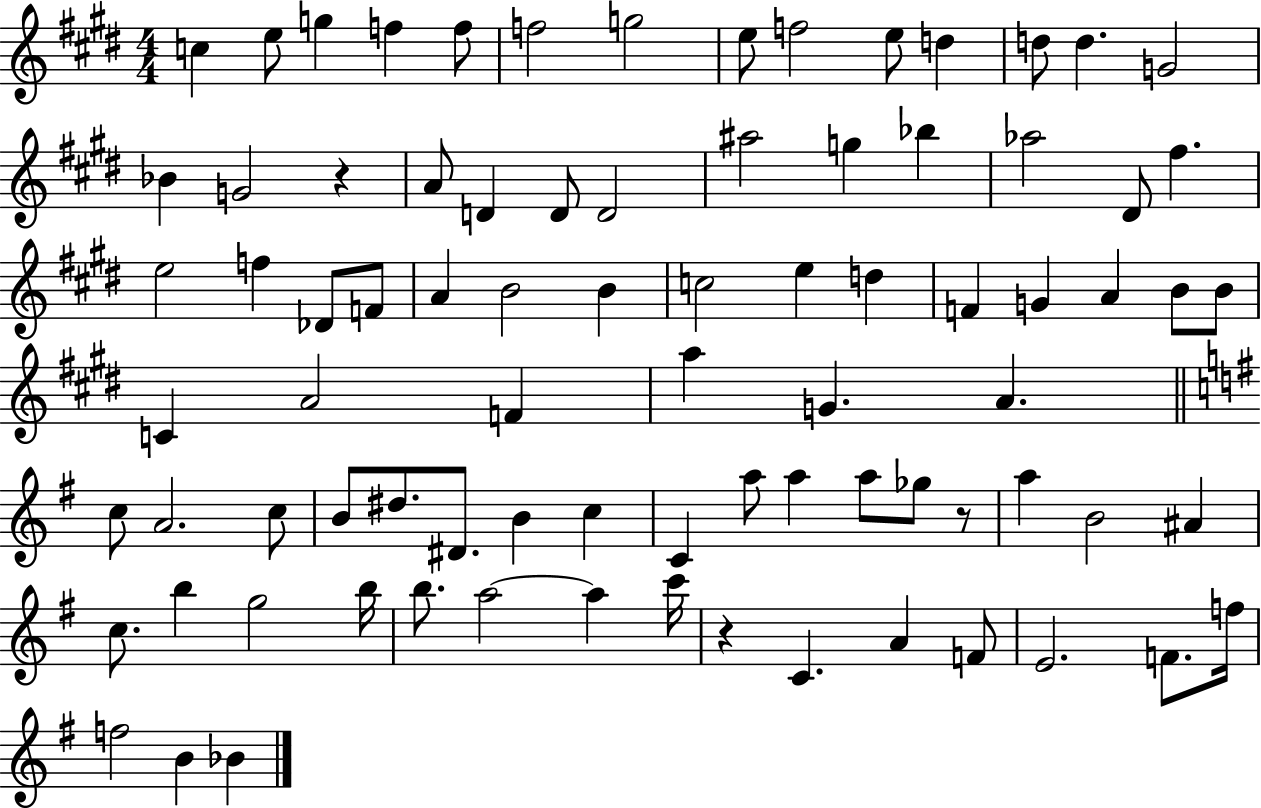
{
  \clef treble
  \numericTimeSignature
  \time 4/4
  \key e \major
  c''4 e''8 g''4 f''4 f''8 | f''2 g''2 | e''8 f''2 e''8 d''4 | d''8 d''4. g'2 | \break bes'4 g'2 r4 | a'8 d'4 d'8 d'2 | ais''2 g''4 bes''4 | aes''2 dis'8 fis''4. | \break e''2 f''4 des'8 f'8 | a'4 b'2 b'4 | c''2 e''4 d''4 | f'4 g'4 a'4 b'8 b'8 | \break c'4 a'2 f'4 | a''4 g'4. a'4. | \bar "||" \break \key g \major c''8 a'2. c''8 | b'8 dis''8. dis'8. b'4 c''4 | c'4 a''8 a''4 a''8 ges''8 r8 | a''4 b'2 ais'4 | \break c''8. b''4 g''2 b''16 | b''8. a''2~ a''4 c'''16 | r4 c'4. a'4 f'8 | e'2. f'8. f''16 | \break f''2 b'4 bes'4 | \bar "|."
}